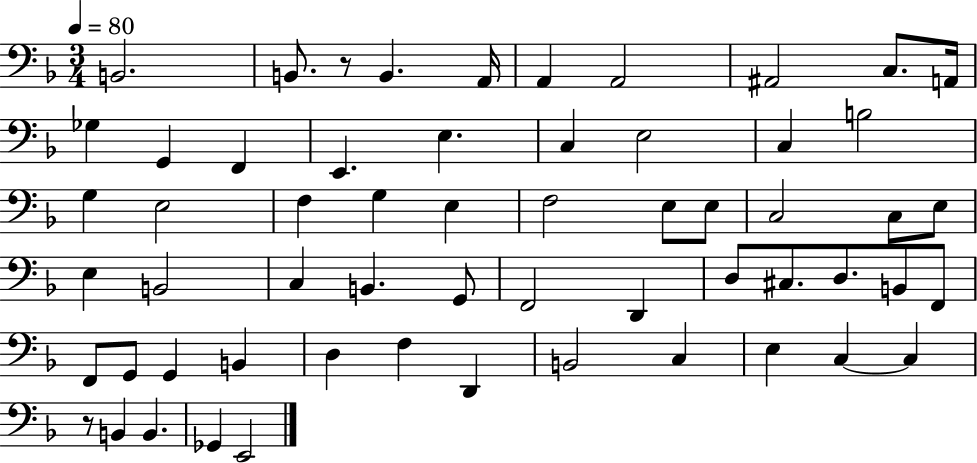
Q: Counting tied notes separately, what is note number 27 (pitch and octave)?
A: C3